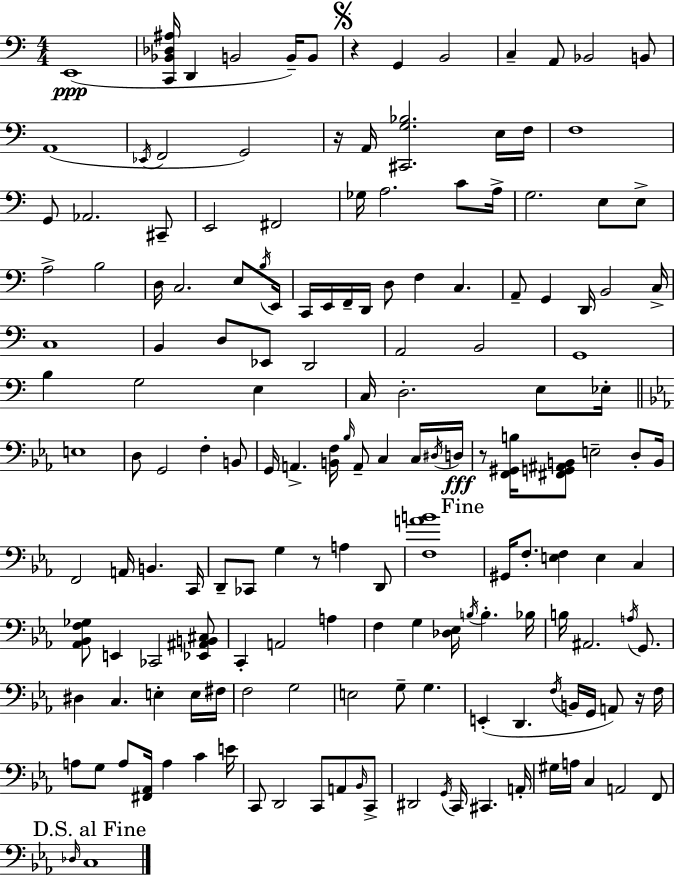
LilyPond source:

{
  \clef bass
  \numericTimeSignature
  \time 4/4
  \key a \minor
  e,1(\ppp | <c, bes, des ais>16 d,4 b,2 b,16--) b,8 | \mark \markup { \musicglyph "scripts.segno" } r4 g,4 b,2 | c4-- a,8 bes,2 b,8 | \break a,1( | \acciaccatura { ees,16 } f,2 g,2) | r16 a,16 <cis, g bes>2. e16 f16 | f1 | \break g,8 aes,2. cis,8-- | e,2 fis,2 | ges16 a2. c'8 a16-> | g2. e8 e8-> | \break a2-> b2 | d16 c2. e8 \acciaccatura { b16 } e,16 | c,16 e,16 f,16-- d,16 d8 f4 c4. | a,8-- g,4 d,16 b,2 c16-> | \break c1 | b,4 d8 ees,8 d,2 | a,2 b,2 | g,1 | \break b4 g2 e4 | c16 d2.-. e8 ees16-. | \bar "||" \break \key c \minor e1 | d8 g,2 f4-. b,8 | g,16 a,4.-> <b, f>16 \grace { bes16 } a,8-- c4 c16 \acciaccatura { dis16 } d16\fff | r8 <f, gis, b>16 <fis, g, ais, b,>8 e2-- d8-. b,16 | \break f,2 a,16 b,4. c,16 | d,8-- ces,8 g4 r8 a4 d,8 | <f a' b'>1 | \once \override Score.RehearsalMark.break-visibility = #begin-of-line-invisible \once \override Score.RehearsalMark.self-alignment-X = #RIGHT \mark "Fine" gis,16 f8.-. <e f>4 e4 c4 | \break <aes, bes, f ges>8 e,4 ces,2 <ees, ais, b, cis>8 | c,4-. a,2 a4 | f4 g4 <des ees>16 \acciaccatura { b16 } b4.-. bes16 | b16 ais,2. \acciaccatura { a16 } g,8. | \break dis4 c4. e4-. e16 fis16 | f2 g2 | e2 g8-- g4. | e,4-.( d,4. \acciaccatura { f16 } b,16 g,16 a,8) r16 f16 | \break a8 g8 a8 <fis, aes,>16 a4 c'4 e'16 | c,8 d,2 c,8 a,8 \grace { bes,16 } c,8-> | dis,2 \acciaccatura { g,16 } c,16 cis,4. a,16-. | gis16 a16 c4 a,2 f,8 | \break \grace { des16 } c1 | \once \override Score.RehearsalMark.break-visibility = #begin-of-line-invisible \once \override Score.RehearsalMark.self-alignment-X = #RIGHT \mark "D.S. al Fine" \bar "|."
}